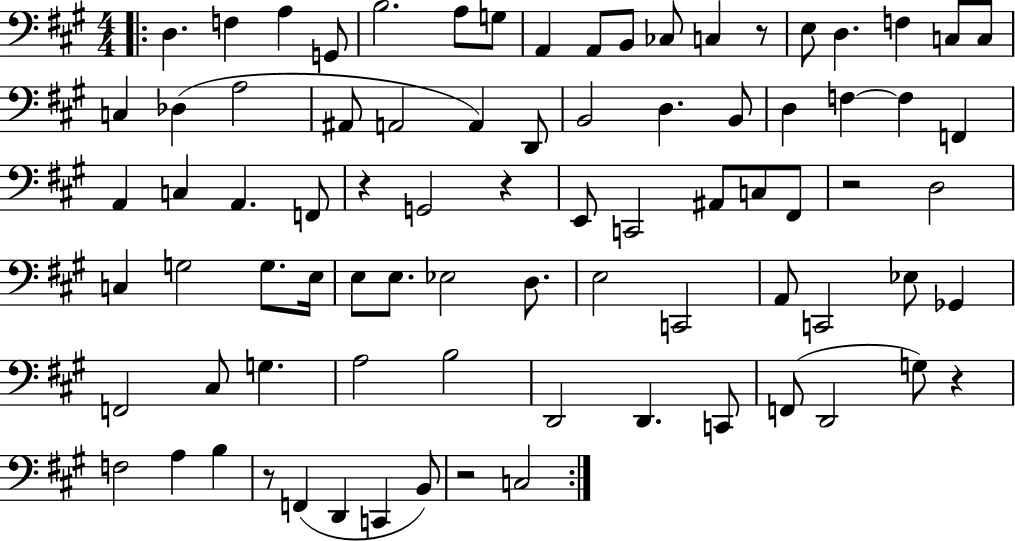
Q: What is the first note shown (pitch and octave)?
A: D3